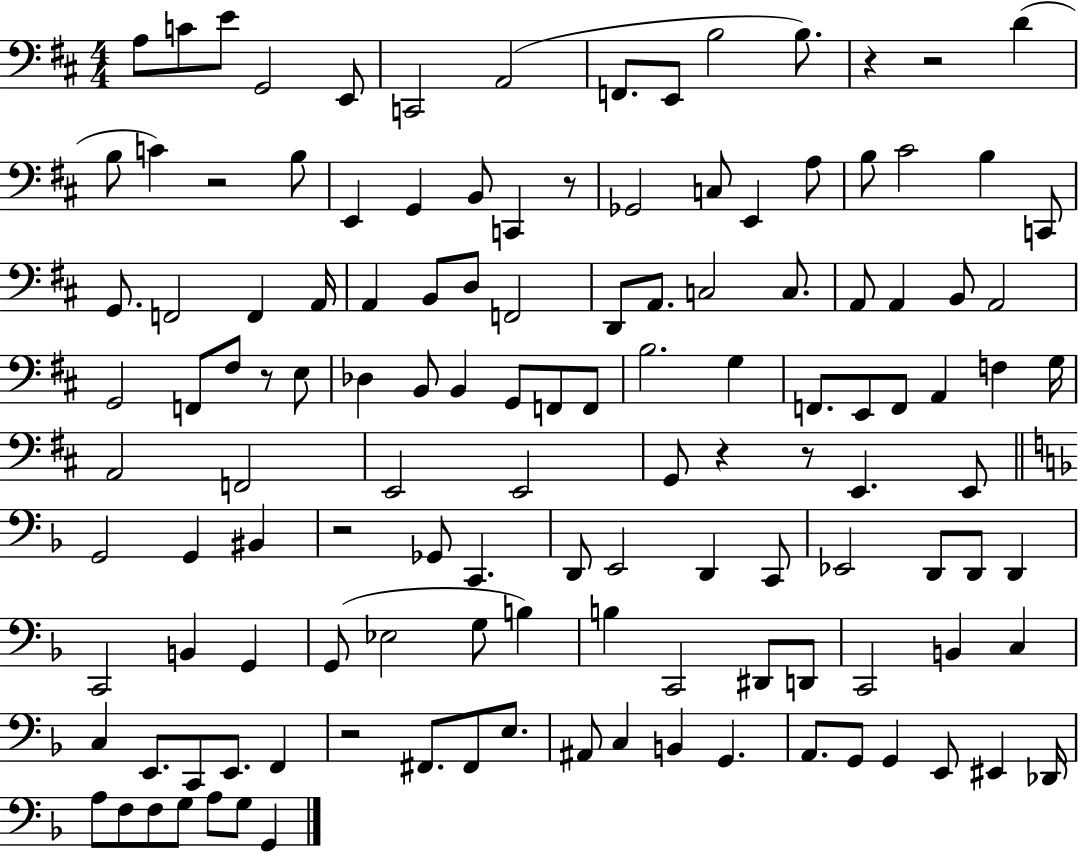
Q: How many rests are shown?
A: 9